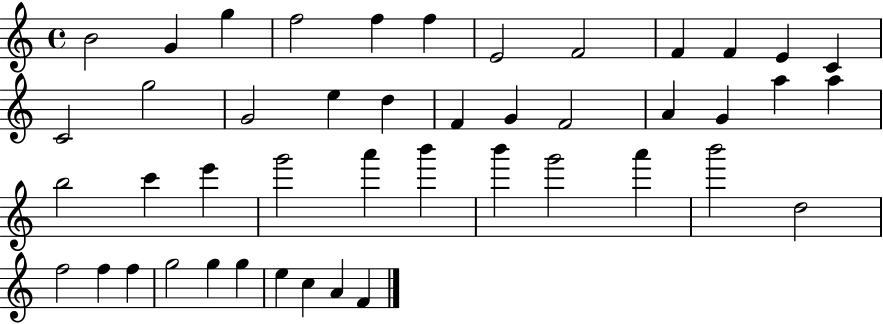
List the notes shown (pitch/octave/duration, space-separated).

B4/h G4/q G5/q F5/h F5/q F5/q E4/h F4/h F4/q F4/q E4/q C4/q C4/h G5/h G4/h E5/q D5/q F4/q G4/q F4/h A4/q G4/q A5/q A5/q B5/h C6/q E6/q G6/h A6/q B6/q B6/q G6/h A6/q B6/h D5/h F5/h F5/q F5/q G5/h G5/q G5/q E5/q C5/q A4/q F4/q